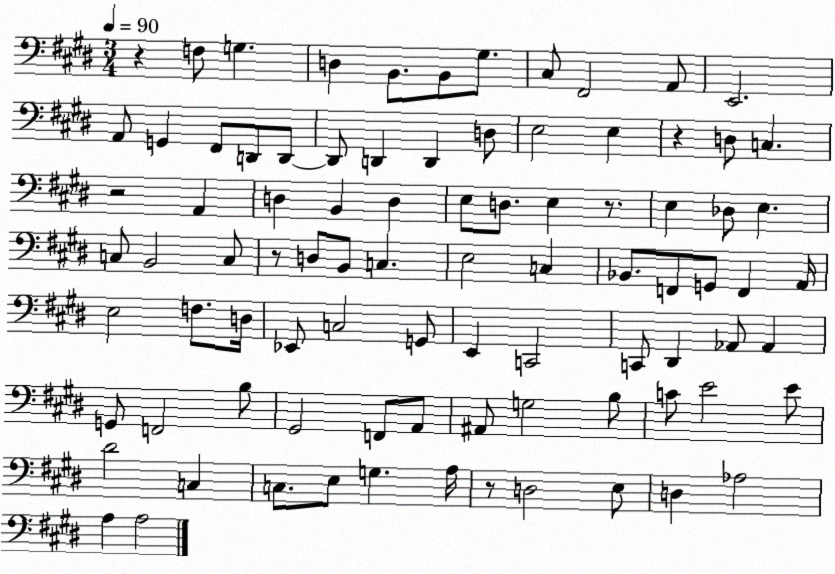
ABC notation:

X:1
T:
M:3/4
L:1/8
Q:1/4=90
K:E clef=bass
z2 =F, =G,3 | =D,2 B,,3/2 B,, G,3/2 | C, F,,4 A,, | E,,6 |
A,, =G,,2 F,, =D,, =D,,- | =D,, =D,,2 =D,,2 =D, | E,4 E,2 | z2 =D, =C,3 |
z4 A,,2 | =D,2 B,,2 =D,2 | E, =D,3/2 E,2 z3/2 | E,2 _D, E,3 |
=C, B,,4 =C, | z =D, B,, =C,3 | E,4 =C,2 | _B,,3/2 =F,, =G,, =F,,2 A,,/2 |
E,4 =F,3/2 =D,/2 | _E,, =C,4 =G,, | E,,2 =C,,4 | =C,, D,,2 _A,, _A,,2 |
=G,, =F,,4 B, | G,,4 =F,, A,, | ^A,, =G,4 B, | =C E4 E |
D4 =C,2 | =C,3/2 E, =G,3 A,/2 | z =D,4 E, | =D,2 _A,4 |
A,2 A,4 |]